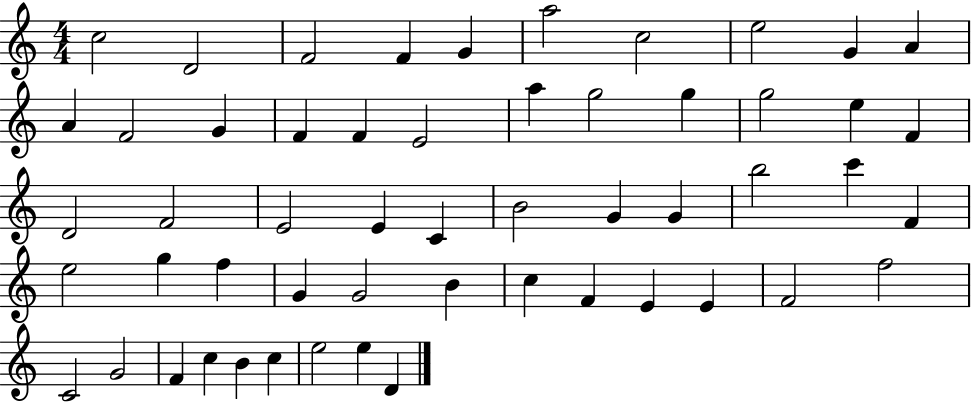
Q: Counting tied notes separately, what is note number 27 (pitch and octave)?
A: C4